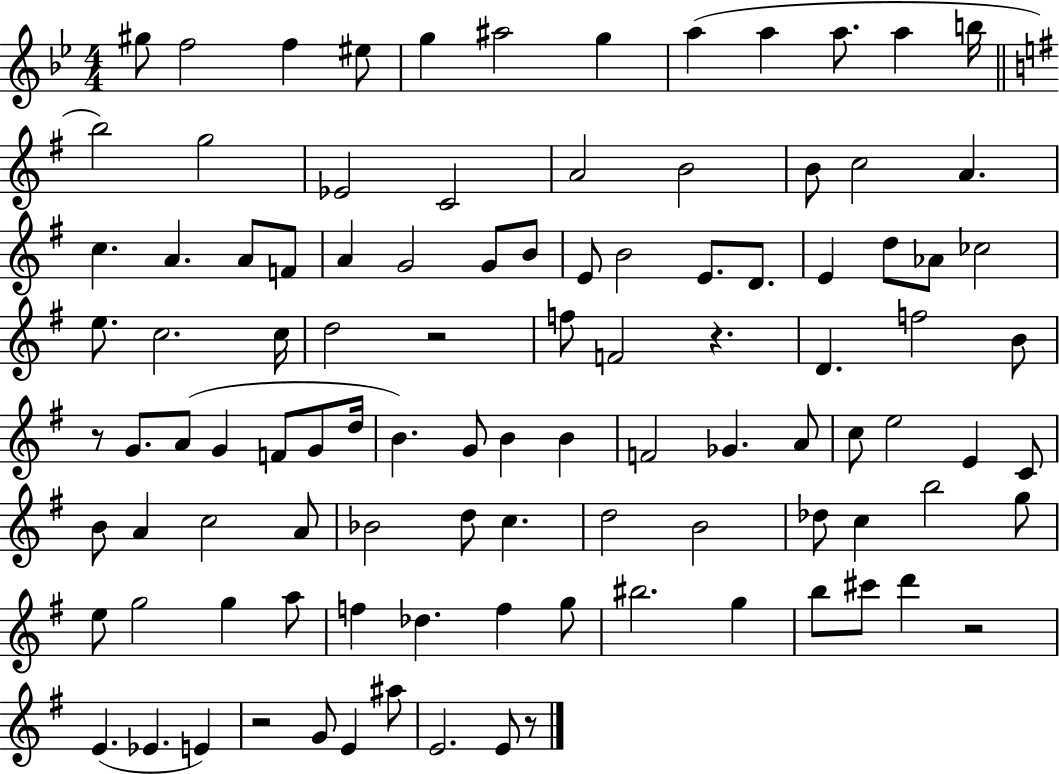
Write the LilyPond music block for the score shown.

{
  \clef treble
  \numericTimeSignature
  \time 4/4
  \key bes \major
  gis''8 f''2 f''4 eis''8 | g''4 ais''2 g''4 | a''4( a''4 a''8. a''4 b''16 | \bar "||" \break \key g \major b''2) g''2 | ees'2 c'2 | a'2 b'2 | b'8 c''2 a'4. | \break c''4. a'4. a'8 f'8 | a'4 g'2 g'8 b'8 | e'8 b'2 e'8. d'8. | e'4 d''8 aes'8 ces''2 | \break e''8. c''2. c''16 | d''2 r2 | f''8 f'2 r4. | d'4. f''2 b'8 | \break r8 g'8. a'8( g'4 f'8 g'8 d''16 | b'4.) g'8 b'4 b'4 | f'2 ges'4. a'8 | c''8 e''2 e'4 c'8 | \break b'8 a'4 c''2 a'8 | bes'2 d''8 c''4. | d''2 b'2 | des''8 c''4 b''2 g''8 | \break e''8 g''2 g''4 a''8 | f''4 des''4. f''4 g''8 | bis''2. g''4 | b''8 cis'''8 d'''4 r2 | \break e'4.( ees'4. e'4) | r2 g'8 e'4 ais''8 | e'2. e'8 r8 | \bar "|."
}